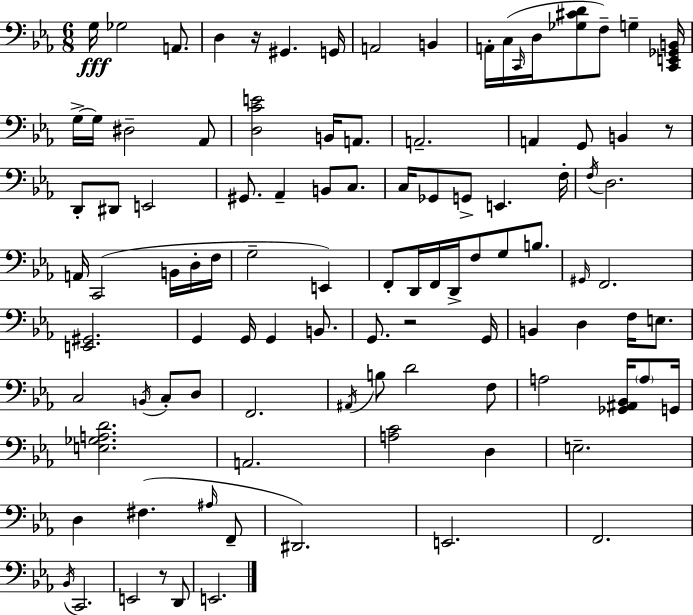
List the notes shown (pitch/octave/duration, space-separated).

G3/s Gb3/h A2/e. D3/q R/s G#2/q. G2/s A2/h B2/q A2/s C3/s {C2/s} D3/s [Gb3,C#4,D4]/e F3/e G3/q [C2,E2,Gb2,B2]/s G3/s G3/s D#3/h Ab2/e [D3,C4,E4]/h B2/s A2/e. A2/h. A2/q G2/e B2/q R/e D2/e D#2/e E2/h G#2/e. Ab2/q B2/e C3/e. C3/s Gb2/e G2/e E2/q. F3/s {F3/s} D3/h. A2/s C2/h B2/s D3/s F3/s G3/h E2/q F2/e D2/s F2/s D2/s F3/e G3/e B3/e. {G#2/s} F2/h. [E2,G#2]/h. G2/q G2/s G2/q B2/e. G2/e. R/h G2/s B2/q D3/q F3/s E3/e. C3/h {B2/s} C3/e D3/e F2/h. {A#2/s} B3/e D4/h F3/e A3/h [Gb2,A#2,Bb2]/s A3/e G2/s [E3,Gb3,A3,D4]/h. A2/h. [A3,C4]/h D3/q E3/h. D3/q F#3/q. {A#3/s} F2/e D#2/h. E2/h. F2/h. {Bb2/s} C2/h. E2/h R/e D2/e E2/h.